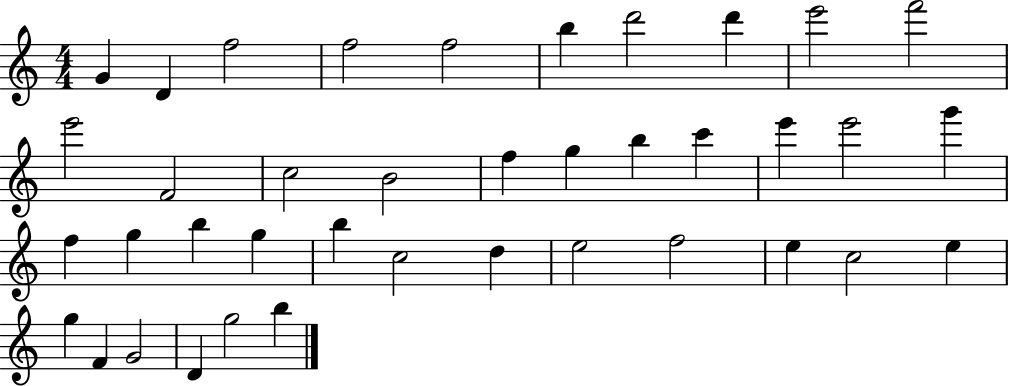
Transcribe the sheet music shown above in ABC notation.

X:1
T:
M:4/4
L:1/8
K:C
G2 D2 f4 | f4 f4 | b2 d'4 d'2 | e'4 f'4 |
e'4 F4 | c4 B4 | f2 g2 b2 c'2 | e'2 e'4 g'2 |
f2 g2 b2 g2 | b2 c4 d2 | e4 f4 | e2 c4 e2 |
g2 F2 G4 | D2 g4 b2 |]